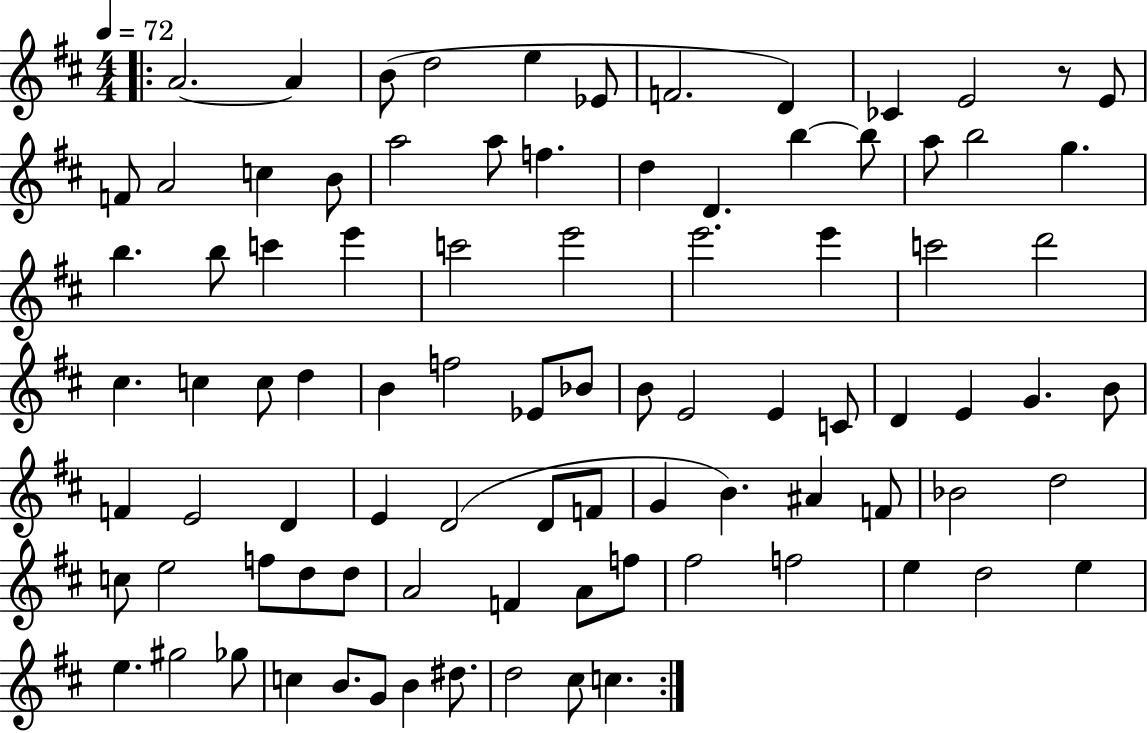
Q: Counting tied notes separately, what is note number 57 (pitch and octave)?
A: D4